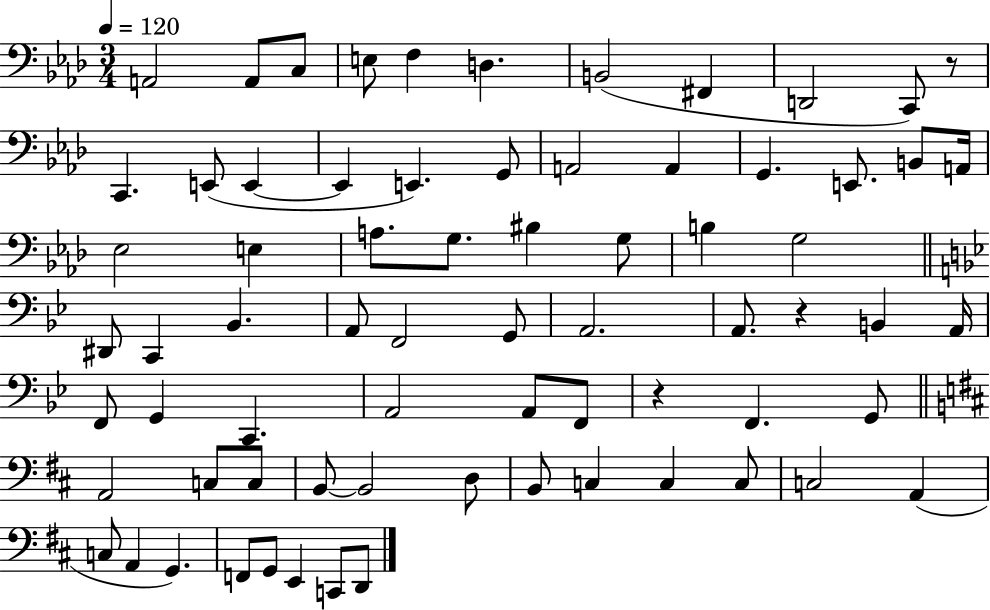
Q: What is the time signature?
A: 3/4